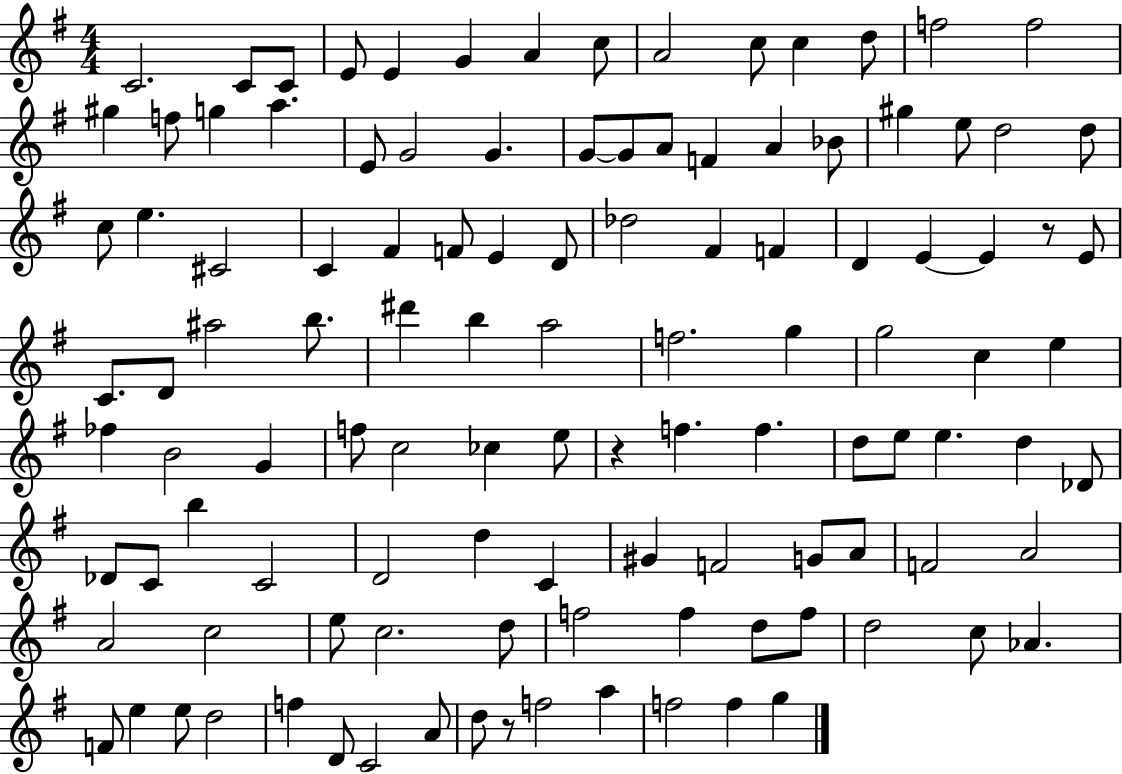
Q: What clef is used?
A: treble